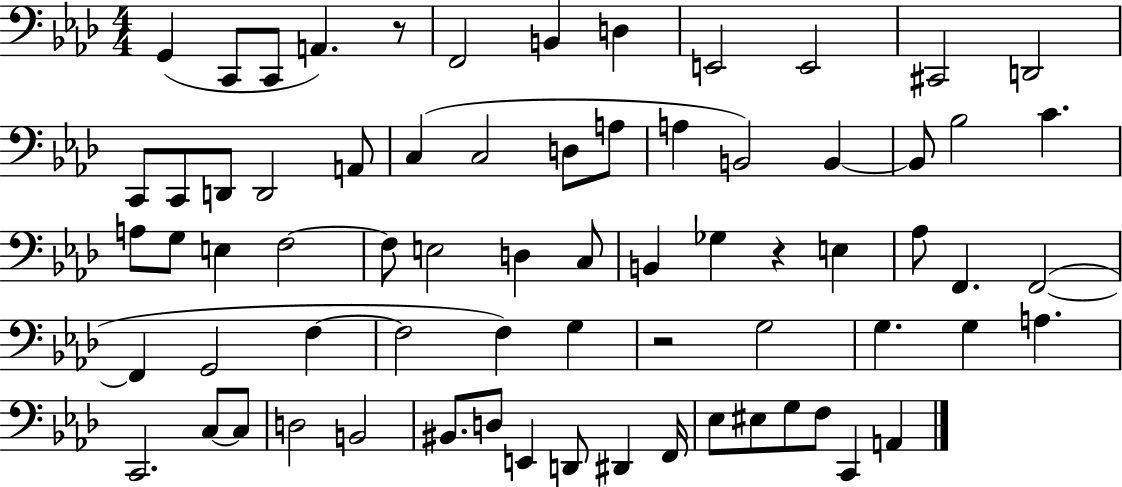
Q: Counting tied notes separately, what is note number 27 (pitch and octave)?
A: A3